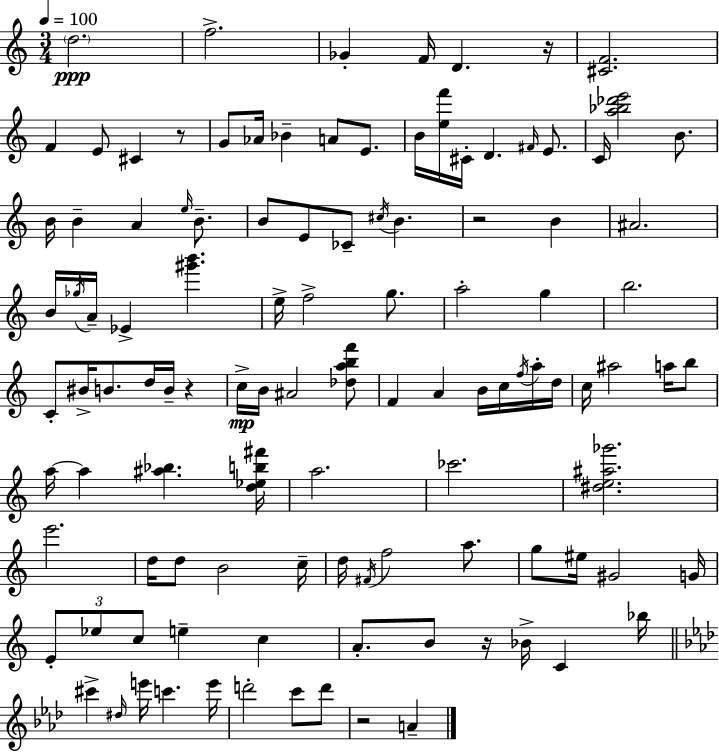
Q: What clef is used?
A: treble